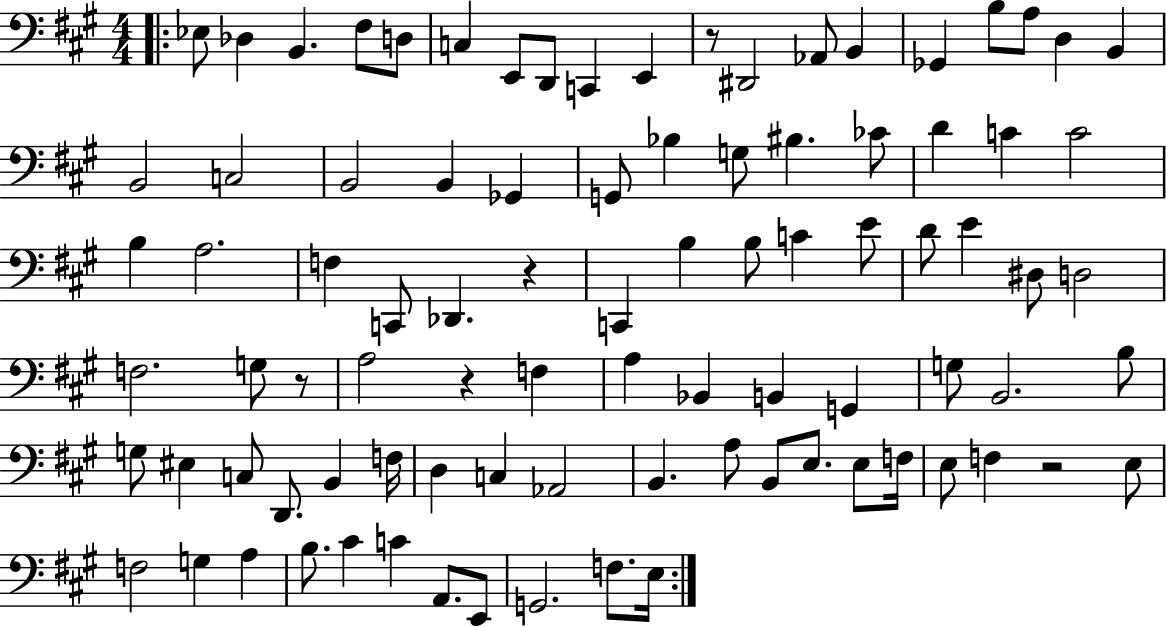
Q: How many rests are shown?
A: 5